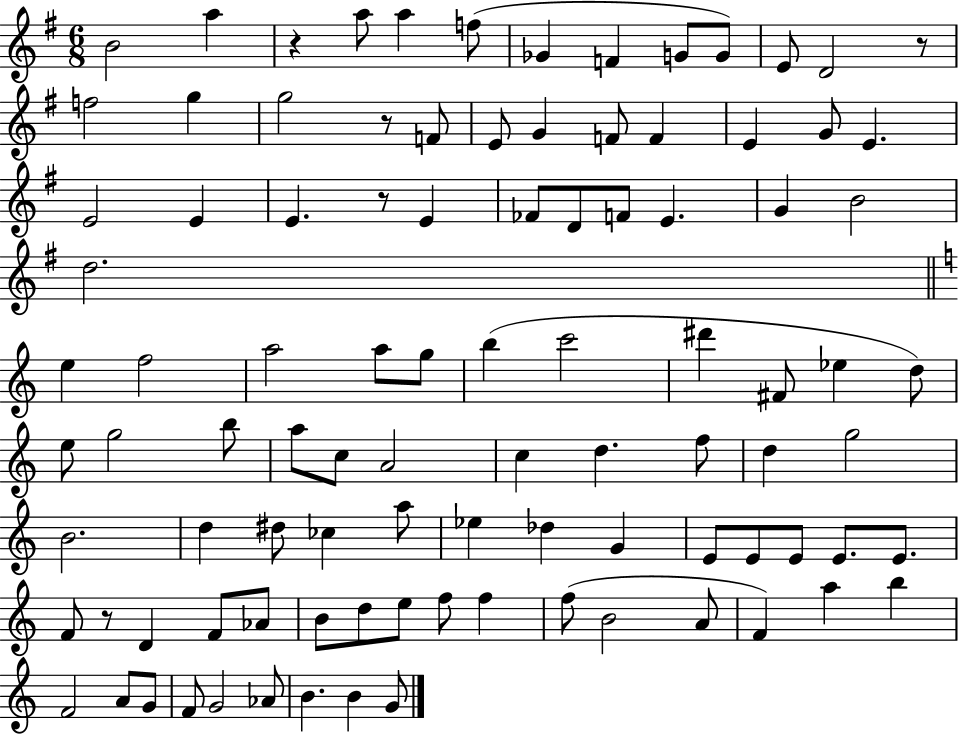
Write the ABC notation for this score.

X:1
T:
M:6/8
L:1/8
K:G
B4 a2 | z2 a a2 (=f | _G2 =F2 =G =G) | E D4 z |
=f4 g2 | g4 z =F | E G2 =F =F2 | E2 G E3 |
E4 E2 | E3 z E2 | _F D =F E3 | G2 B4 |
d6 ||
K:Am
e2 f4 | a4 a g | (b2 c'4 | ^d'2 ^F _e2 =d) |
e g4 b | a c A4 | c2 d3 f | d2 g4 |
B6 | d2 ^d _c2 a | _e2 _d2 G2 | E E E E3/2 E3/2 |
F z D2 F _A | B d e f f2 | (f B4 A | F2) a2 b2 |
F4 A G | F G4 _A | B3 B2 G |]